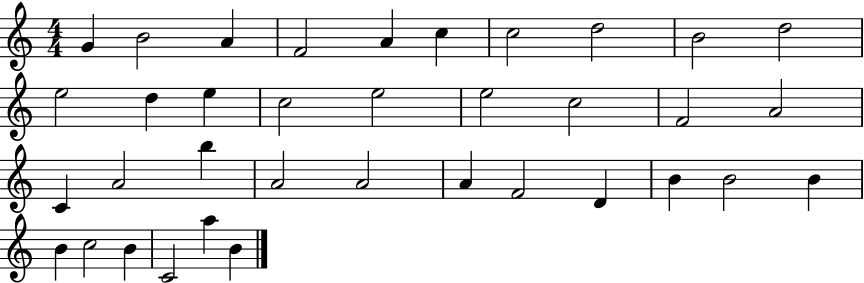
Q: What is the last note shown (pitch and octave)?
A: B4